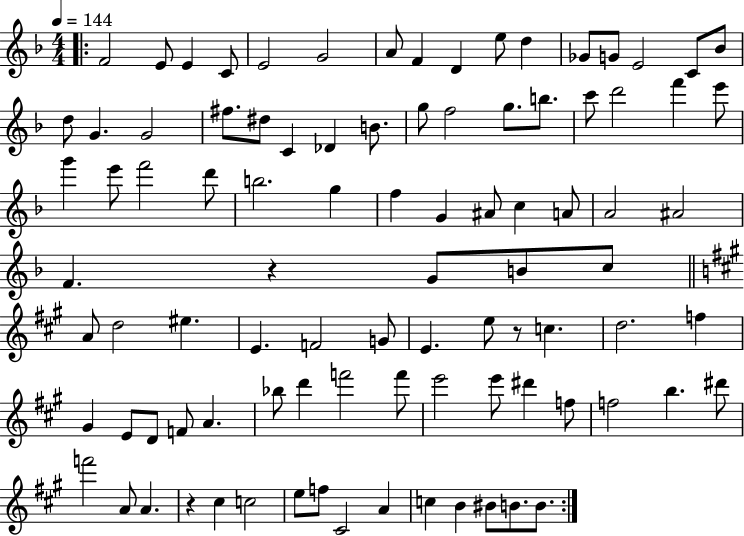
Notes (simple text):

F4/h E4/e E4/q C4/e E4/h G4/h A4/e F4/q D4/q E5/e D5/q Gb4/e G4/e E4/h C4/e Bb4/e D5/e G4/q. G4/h F#5/e. D#5/e C4/q Db4/q B4/e. G5/e F5/h G5/e. B5/e. C6/e D6/h F6/q E6/e G6/q E6/e F6/h D6/e B5/h. G5/q F5/q G4/q A#4/e C5/q A4/e A4/h A#4/h F4/q. R/q G4/e B4/e C5/e A4/e D5/h E#5/q. E4/q. F4/h G4/e E4/q. E5/e R/e C5/q. D5/h. F5/q G#4/q E4/e D4/e F4/e A4/q. Bb5/e D6/q F6/h F6/e E6/h E6/e D#6/q F5/e F5/h B5/q. D#6/e F6/h A4/e A4/q. R/q C#5/q C5/h E5/e F5/e C#4/h A4/q C5/q B4/q B#4/e B4/e. B4/e.